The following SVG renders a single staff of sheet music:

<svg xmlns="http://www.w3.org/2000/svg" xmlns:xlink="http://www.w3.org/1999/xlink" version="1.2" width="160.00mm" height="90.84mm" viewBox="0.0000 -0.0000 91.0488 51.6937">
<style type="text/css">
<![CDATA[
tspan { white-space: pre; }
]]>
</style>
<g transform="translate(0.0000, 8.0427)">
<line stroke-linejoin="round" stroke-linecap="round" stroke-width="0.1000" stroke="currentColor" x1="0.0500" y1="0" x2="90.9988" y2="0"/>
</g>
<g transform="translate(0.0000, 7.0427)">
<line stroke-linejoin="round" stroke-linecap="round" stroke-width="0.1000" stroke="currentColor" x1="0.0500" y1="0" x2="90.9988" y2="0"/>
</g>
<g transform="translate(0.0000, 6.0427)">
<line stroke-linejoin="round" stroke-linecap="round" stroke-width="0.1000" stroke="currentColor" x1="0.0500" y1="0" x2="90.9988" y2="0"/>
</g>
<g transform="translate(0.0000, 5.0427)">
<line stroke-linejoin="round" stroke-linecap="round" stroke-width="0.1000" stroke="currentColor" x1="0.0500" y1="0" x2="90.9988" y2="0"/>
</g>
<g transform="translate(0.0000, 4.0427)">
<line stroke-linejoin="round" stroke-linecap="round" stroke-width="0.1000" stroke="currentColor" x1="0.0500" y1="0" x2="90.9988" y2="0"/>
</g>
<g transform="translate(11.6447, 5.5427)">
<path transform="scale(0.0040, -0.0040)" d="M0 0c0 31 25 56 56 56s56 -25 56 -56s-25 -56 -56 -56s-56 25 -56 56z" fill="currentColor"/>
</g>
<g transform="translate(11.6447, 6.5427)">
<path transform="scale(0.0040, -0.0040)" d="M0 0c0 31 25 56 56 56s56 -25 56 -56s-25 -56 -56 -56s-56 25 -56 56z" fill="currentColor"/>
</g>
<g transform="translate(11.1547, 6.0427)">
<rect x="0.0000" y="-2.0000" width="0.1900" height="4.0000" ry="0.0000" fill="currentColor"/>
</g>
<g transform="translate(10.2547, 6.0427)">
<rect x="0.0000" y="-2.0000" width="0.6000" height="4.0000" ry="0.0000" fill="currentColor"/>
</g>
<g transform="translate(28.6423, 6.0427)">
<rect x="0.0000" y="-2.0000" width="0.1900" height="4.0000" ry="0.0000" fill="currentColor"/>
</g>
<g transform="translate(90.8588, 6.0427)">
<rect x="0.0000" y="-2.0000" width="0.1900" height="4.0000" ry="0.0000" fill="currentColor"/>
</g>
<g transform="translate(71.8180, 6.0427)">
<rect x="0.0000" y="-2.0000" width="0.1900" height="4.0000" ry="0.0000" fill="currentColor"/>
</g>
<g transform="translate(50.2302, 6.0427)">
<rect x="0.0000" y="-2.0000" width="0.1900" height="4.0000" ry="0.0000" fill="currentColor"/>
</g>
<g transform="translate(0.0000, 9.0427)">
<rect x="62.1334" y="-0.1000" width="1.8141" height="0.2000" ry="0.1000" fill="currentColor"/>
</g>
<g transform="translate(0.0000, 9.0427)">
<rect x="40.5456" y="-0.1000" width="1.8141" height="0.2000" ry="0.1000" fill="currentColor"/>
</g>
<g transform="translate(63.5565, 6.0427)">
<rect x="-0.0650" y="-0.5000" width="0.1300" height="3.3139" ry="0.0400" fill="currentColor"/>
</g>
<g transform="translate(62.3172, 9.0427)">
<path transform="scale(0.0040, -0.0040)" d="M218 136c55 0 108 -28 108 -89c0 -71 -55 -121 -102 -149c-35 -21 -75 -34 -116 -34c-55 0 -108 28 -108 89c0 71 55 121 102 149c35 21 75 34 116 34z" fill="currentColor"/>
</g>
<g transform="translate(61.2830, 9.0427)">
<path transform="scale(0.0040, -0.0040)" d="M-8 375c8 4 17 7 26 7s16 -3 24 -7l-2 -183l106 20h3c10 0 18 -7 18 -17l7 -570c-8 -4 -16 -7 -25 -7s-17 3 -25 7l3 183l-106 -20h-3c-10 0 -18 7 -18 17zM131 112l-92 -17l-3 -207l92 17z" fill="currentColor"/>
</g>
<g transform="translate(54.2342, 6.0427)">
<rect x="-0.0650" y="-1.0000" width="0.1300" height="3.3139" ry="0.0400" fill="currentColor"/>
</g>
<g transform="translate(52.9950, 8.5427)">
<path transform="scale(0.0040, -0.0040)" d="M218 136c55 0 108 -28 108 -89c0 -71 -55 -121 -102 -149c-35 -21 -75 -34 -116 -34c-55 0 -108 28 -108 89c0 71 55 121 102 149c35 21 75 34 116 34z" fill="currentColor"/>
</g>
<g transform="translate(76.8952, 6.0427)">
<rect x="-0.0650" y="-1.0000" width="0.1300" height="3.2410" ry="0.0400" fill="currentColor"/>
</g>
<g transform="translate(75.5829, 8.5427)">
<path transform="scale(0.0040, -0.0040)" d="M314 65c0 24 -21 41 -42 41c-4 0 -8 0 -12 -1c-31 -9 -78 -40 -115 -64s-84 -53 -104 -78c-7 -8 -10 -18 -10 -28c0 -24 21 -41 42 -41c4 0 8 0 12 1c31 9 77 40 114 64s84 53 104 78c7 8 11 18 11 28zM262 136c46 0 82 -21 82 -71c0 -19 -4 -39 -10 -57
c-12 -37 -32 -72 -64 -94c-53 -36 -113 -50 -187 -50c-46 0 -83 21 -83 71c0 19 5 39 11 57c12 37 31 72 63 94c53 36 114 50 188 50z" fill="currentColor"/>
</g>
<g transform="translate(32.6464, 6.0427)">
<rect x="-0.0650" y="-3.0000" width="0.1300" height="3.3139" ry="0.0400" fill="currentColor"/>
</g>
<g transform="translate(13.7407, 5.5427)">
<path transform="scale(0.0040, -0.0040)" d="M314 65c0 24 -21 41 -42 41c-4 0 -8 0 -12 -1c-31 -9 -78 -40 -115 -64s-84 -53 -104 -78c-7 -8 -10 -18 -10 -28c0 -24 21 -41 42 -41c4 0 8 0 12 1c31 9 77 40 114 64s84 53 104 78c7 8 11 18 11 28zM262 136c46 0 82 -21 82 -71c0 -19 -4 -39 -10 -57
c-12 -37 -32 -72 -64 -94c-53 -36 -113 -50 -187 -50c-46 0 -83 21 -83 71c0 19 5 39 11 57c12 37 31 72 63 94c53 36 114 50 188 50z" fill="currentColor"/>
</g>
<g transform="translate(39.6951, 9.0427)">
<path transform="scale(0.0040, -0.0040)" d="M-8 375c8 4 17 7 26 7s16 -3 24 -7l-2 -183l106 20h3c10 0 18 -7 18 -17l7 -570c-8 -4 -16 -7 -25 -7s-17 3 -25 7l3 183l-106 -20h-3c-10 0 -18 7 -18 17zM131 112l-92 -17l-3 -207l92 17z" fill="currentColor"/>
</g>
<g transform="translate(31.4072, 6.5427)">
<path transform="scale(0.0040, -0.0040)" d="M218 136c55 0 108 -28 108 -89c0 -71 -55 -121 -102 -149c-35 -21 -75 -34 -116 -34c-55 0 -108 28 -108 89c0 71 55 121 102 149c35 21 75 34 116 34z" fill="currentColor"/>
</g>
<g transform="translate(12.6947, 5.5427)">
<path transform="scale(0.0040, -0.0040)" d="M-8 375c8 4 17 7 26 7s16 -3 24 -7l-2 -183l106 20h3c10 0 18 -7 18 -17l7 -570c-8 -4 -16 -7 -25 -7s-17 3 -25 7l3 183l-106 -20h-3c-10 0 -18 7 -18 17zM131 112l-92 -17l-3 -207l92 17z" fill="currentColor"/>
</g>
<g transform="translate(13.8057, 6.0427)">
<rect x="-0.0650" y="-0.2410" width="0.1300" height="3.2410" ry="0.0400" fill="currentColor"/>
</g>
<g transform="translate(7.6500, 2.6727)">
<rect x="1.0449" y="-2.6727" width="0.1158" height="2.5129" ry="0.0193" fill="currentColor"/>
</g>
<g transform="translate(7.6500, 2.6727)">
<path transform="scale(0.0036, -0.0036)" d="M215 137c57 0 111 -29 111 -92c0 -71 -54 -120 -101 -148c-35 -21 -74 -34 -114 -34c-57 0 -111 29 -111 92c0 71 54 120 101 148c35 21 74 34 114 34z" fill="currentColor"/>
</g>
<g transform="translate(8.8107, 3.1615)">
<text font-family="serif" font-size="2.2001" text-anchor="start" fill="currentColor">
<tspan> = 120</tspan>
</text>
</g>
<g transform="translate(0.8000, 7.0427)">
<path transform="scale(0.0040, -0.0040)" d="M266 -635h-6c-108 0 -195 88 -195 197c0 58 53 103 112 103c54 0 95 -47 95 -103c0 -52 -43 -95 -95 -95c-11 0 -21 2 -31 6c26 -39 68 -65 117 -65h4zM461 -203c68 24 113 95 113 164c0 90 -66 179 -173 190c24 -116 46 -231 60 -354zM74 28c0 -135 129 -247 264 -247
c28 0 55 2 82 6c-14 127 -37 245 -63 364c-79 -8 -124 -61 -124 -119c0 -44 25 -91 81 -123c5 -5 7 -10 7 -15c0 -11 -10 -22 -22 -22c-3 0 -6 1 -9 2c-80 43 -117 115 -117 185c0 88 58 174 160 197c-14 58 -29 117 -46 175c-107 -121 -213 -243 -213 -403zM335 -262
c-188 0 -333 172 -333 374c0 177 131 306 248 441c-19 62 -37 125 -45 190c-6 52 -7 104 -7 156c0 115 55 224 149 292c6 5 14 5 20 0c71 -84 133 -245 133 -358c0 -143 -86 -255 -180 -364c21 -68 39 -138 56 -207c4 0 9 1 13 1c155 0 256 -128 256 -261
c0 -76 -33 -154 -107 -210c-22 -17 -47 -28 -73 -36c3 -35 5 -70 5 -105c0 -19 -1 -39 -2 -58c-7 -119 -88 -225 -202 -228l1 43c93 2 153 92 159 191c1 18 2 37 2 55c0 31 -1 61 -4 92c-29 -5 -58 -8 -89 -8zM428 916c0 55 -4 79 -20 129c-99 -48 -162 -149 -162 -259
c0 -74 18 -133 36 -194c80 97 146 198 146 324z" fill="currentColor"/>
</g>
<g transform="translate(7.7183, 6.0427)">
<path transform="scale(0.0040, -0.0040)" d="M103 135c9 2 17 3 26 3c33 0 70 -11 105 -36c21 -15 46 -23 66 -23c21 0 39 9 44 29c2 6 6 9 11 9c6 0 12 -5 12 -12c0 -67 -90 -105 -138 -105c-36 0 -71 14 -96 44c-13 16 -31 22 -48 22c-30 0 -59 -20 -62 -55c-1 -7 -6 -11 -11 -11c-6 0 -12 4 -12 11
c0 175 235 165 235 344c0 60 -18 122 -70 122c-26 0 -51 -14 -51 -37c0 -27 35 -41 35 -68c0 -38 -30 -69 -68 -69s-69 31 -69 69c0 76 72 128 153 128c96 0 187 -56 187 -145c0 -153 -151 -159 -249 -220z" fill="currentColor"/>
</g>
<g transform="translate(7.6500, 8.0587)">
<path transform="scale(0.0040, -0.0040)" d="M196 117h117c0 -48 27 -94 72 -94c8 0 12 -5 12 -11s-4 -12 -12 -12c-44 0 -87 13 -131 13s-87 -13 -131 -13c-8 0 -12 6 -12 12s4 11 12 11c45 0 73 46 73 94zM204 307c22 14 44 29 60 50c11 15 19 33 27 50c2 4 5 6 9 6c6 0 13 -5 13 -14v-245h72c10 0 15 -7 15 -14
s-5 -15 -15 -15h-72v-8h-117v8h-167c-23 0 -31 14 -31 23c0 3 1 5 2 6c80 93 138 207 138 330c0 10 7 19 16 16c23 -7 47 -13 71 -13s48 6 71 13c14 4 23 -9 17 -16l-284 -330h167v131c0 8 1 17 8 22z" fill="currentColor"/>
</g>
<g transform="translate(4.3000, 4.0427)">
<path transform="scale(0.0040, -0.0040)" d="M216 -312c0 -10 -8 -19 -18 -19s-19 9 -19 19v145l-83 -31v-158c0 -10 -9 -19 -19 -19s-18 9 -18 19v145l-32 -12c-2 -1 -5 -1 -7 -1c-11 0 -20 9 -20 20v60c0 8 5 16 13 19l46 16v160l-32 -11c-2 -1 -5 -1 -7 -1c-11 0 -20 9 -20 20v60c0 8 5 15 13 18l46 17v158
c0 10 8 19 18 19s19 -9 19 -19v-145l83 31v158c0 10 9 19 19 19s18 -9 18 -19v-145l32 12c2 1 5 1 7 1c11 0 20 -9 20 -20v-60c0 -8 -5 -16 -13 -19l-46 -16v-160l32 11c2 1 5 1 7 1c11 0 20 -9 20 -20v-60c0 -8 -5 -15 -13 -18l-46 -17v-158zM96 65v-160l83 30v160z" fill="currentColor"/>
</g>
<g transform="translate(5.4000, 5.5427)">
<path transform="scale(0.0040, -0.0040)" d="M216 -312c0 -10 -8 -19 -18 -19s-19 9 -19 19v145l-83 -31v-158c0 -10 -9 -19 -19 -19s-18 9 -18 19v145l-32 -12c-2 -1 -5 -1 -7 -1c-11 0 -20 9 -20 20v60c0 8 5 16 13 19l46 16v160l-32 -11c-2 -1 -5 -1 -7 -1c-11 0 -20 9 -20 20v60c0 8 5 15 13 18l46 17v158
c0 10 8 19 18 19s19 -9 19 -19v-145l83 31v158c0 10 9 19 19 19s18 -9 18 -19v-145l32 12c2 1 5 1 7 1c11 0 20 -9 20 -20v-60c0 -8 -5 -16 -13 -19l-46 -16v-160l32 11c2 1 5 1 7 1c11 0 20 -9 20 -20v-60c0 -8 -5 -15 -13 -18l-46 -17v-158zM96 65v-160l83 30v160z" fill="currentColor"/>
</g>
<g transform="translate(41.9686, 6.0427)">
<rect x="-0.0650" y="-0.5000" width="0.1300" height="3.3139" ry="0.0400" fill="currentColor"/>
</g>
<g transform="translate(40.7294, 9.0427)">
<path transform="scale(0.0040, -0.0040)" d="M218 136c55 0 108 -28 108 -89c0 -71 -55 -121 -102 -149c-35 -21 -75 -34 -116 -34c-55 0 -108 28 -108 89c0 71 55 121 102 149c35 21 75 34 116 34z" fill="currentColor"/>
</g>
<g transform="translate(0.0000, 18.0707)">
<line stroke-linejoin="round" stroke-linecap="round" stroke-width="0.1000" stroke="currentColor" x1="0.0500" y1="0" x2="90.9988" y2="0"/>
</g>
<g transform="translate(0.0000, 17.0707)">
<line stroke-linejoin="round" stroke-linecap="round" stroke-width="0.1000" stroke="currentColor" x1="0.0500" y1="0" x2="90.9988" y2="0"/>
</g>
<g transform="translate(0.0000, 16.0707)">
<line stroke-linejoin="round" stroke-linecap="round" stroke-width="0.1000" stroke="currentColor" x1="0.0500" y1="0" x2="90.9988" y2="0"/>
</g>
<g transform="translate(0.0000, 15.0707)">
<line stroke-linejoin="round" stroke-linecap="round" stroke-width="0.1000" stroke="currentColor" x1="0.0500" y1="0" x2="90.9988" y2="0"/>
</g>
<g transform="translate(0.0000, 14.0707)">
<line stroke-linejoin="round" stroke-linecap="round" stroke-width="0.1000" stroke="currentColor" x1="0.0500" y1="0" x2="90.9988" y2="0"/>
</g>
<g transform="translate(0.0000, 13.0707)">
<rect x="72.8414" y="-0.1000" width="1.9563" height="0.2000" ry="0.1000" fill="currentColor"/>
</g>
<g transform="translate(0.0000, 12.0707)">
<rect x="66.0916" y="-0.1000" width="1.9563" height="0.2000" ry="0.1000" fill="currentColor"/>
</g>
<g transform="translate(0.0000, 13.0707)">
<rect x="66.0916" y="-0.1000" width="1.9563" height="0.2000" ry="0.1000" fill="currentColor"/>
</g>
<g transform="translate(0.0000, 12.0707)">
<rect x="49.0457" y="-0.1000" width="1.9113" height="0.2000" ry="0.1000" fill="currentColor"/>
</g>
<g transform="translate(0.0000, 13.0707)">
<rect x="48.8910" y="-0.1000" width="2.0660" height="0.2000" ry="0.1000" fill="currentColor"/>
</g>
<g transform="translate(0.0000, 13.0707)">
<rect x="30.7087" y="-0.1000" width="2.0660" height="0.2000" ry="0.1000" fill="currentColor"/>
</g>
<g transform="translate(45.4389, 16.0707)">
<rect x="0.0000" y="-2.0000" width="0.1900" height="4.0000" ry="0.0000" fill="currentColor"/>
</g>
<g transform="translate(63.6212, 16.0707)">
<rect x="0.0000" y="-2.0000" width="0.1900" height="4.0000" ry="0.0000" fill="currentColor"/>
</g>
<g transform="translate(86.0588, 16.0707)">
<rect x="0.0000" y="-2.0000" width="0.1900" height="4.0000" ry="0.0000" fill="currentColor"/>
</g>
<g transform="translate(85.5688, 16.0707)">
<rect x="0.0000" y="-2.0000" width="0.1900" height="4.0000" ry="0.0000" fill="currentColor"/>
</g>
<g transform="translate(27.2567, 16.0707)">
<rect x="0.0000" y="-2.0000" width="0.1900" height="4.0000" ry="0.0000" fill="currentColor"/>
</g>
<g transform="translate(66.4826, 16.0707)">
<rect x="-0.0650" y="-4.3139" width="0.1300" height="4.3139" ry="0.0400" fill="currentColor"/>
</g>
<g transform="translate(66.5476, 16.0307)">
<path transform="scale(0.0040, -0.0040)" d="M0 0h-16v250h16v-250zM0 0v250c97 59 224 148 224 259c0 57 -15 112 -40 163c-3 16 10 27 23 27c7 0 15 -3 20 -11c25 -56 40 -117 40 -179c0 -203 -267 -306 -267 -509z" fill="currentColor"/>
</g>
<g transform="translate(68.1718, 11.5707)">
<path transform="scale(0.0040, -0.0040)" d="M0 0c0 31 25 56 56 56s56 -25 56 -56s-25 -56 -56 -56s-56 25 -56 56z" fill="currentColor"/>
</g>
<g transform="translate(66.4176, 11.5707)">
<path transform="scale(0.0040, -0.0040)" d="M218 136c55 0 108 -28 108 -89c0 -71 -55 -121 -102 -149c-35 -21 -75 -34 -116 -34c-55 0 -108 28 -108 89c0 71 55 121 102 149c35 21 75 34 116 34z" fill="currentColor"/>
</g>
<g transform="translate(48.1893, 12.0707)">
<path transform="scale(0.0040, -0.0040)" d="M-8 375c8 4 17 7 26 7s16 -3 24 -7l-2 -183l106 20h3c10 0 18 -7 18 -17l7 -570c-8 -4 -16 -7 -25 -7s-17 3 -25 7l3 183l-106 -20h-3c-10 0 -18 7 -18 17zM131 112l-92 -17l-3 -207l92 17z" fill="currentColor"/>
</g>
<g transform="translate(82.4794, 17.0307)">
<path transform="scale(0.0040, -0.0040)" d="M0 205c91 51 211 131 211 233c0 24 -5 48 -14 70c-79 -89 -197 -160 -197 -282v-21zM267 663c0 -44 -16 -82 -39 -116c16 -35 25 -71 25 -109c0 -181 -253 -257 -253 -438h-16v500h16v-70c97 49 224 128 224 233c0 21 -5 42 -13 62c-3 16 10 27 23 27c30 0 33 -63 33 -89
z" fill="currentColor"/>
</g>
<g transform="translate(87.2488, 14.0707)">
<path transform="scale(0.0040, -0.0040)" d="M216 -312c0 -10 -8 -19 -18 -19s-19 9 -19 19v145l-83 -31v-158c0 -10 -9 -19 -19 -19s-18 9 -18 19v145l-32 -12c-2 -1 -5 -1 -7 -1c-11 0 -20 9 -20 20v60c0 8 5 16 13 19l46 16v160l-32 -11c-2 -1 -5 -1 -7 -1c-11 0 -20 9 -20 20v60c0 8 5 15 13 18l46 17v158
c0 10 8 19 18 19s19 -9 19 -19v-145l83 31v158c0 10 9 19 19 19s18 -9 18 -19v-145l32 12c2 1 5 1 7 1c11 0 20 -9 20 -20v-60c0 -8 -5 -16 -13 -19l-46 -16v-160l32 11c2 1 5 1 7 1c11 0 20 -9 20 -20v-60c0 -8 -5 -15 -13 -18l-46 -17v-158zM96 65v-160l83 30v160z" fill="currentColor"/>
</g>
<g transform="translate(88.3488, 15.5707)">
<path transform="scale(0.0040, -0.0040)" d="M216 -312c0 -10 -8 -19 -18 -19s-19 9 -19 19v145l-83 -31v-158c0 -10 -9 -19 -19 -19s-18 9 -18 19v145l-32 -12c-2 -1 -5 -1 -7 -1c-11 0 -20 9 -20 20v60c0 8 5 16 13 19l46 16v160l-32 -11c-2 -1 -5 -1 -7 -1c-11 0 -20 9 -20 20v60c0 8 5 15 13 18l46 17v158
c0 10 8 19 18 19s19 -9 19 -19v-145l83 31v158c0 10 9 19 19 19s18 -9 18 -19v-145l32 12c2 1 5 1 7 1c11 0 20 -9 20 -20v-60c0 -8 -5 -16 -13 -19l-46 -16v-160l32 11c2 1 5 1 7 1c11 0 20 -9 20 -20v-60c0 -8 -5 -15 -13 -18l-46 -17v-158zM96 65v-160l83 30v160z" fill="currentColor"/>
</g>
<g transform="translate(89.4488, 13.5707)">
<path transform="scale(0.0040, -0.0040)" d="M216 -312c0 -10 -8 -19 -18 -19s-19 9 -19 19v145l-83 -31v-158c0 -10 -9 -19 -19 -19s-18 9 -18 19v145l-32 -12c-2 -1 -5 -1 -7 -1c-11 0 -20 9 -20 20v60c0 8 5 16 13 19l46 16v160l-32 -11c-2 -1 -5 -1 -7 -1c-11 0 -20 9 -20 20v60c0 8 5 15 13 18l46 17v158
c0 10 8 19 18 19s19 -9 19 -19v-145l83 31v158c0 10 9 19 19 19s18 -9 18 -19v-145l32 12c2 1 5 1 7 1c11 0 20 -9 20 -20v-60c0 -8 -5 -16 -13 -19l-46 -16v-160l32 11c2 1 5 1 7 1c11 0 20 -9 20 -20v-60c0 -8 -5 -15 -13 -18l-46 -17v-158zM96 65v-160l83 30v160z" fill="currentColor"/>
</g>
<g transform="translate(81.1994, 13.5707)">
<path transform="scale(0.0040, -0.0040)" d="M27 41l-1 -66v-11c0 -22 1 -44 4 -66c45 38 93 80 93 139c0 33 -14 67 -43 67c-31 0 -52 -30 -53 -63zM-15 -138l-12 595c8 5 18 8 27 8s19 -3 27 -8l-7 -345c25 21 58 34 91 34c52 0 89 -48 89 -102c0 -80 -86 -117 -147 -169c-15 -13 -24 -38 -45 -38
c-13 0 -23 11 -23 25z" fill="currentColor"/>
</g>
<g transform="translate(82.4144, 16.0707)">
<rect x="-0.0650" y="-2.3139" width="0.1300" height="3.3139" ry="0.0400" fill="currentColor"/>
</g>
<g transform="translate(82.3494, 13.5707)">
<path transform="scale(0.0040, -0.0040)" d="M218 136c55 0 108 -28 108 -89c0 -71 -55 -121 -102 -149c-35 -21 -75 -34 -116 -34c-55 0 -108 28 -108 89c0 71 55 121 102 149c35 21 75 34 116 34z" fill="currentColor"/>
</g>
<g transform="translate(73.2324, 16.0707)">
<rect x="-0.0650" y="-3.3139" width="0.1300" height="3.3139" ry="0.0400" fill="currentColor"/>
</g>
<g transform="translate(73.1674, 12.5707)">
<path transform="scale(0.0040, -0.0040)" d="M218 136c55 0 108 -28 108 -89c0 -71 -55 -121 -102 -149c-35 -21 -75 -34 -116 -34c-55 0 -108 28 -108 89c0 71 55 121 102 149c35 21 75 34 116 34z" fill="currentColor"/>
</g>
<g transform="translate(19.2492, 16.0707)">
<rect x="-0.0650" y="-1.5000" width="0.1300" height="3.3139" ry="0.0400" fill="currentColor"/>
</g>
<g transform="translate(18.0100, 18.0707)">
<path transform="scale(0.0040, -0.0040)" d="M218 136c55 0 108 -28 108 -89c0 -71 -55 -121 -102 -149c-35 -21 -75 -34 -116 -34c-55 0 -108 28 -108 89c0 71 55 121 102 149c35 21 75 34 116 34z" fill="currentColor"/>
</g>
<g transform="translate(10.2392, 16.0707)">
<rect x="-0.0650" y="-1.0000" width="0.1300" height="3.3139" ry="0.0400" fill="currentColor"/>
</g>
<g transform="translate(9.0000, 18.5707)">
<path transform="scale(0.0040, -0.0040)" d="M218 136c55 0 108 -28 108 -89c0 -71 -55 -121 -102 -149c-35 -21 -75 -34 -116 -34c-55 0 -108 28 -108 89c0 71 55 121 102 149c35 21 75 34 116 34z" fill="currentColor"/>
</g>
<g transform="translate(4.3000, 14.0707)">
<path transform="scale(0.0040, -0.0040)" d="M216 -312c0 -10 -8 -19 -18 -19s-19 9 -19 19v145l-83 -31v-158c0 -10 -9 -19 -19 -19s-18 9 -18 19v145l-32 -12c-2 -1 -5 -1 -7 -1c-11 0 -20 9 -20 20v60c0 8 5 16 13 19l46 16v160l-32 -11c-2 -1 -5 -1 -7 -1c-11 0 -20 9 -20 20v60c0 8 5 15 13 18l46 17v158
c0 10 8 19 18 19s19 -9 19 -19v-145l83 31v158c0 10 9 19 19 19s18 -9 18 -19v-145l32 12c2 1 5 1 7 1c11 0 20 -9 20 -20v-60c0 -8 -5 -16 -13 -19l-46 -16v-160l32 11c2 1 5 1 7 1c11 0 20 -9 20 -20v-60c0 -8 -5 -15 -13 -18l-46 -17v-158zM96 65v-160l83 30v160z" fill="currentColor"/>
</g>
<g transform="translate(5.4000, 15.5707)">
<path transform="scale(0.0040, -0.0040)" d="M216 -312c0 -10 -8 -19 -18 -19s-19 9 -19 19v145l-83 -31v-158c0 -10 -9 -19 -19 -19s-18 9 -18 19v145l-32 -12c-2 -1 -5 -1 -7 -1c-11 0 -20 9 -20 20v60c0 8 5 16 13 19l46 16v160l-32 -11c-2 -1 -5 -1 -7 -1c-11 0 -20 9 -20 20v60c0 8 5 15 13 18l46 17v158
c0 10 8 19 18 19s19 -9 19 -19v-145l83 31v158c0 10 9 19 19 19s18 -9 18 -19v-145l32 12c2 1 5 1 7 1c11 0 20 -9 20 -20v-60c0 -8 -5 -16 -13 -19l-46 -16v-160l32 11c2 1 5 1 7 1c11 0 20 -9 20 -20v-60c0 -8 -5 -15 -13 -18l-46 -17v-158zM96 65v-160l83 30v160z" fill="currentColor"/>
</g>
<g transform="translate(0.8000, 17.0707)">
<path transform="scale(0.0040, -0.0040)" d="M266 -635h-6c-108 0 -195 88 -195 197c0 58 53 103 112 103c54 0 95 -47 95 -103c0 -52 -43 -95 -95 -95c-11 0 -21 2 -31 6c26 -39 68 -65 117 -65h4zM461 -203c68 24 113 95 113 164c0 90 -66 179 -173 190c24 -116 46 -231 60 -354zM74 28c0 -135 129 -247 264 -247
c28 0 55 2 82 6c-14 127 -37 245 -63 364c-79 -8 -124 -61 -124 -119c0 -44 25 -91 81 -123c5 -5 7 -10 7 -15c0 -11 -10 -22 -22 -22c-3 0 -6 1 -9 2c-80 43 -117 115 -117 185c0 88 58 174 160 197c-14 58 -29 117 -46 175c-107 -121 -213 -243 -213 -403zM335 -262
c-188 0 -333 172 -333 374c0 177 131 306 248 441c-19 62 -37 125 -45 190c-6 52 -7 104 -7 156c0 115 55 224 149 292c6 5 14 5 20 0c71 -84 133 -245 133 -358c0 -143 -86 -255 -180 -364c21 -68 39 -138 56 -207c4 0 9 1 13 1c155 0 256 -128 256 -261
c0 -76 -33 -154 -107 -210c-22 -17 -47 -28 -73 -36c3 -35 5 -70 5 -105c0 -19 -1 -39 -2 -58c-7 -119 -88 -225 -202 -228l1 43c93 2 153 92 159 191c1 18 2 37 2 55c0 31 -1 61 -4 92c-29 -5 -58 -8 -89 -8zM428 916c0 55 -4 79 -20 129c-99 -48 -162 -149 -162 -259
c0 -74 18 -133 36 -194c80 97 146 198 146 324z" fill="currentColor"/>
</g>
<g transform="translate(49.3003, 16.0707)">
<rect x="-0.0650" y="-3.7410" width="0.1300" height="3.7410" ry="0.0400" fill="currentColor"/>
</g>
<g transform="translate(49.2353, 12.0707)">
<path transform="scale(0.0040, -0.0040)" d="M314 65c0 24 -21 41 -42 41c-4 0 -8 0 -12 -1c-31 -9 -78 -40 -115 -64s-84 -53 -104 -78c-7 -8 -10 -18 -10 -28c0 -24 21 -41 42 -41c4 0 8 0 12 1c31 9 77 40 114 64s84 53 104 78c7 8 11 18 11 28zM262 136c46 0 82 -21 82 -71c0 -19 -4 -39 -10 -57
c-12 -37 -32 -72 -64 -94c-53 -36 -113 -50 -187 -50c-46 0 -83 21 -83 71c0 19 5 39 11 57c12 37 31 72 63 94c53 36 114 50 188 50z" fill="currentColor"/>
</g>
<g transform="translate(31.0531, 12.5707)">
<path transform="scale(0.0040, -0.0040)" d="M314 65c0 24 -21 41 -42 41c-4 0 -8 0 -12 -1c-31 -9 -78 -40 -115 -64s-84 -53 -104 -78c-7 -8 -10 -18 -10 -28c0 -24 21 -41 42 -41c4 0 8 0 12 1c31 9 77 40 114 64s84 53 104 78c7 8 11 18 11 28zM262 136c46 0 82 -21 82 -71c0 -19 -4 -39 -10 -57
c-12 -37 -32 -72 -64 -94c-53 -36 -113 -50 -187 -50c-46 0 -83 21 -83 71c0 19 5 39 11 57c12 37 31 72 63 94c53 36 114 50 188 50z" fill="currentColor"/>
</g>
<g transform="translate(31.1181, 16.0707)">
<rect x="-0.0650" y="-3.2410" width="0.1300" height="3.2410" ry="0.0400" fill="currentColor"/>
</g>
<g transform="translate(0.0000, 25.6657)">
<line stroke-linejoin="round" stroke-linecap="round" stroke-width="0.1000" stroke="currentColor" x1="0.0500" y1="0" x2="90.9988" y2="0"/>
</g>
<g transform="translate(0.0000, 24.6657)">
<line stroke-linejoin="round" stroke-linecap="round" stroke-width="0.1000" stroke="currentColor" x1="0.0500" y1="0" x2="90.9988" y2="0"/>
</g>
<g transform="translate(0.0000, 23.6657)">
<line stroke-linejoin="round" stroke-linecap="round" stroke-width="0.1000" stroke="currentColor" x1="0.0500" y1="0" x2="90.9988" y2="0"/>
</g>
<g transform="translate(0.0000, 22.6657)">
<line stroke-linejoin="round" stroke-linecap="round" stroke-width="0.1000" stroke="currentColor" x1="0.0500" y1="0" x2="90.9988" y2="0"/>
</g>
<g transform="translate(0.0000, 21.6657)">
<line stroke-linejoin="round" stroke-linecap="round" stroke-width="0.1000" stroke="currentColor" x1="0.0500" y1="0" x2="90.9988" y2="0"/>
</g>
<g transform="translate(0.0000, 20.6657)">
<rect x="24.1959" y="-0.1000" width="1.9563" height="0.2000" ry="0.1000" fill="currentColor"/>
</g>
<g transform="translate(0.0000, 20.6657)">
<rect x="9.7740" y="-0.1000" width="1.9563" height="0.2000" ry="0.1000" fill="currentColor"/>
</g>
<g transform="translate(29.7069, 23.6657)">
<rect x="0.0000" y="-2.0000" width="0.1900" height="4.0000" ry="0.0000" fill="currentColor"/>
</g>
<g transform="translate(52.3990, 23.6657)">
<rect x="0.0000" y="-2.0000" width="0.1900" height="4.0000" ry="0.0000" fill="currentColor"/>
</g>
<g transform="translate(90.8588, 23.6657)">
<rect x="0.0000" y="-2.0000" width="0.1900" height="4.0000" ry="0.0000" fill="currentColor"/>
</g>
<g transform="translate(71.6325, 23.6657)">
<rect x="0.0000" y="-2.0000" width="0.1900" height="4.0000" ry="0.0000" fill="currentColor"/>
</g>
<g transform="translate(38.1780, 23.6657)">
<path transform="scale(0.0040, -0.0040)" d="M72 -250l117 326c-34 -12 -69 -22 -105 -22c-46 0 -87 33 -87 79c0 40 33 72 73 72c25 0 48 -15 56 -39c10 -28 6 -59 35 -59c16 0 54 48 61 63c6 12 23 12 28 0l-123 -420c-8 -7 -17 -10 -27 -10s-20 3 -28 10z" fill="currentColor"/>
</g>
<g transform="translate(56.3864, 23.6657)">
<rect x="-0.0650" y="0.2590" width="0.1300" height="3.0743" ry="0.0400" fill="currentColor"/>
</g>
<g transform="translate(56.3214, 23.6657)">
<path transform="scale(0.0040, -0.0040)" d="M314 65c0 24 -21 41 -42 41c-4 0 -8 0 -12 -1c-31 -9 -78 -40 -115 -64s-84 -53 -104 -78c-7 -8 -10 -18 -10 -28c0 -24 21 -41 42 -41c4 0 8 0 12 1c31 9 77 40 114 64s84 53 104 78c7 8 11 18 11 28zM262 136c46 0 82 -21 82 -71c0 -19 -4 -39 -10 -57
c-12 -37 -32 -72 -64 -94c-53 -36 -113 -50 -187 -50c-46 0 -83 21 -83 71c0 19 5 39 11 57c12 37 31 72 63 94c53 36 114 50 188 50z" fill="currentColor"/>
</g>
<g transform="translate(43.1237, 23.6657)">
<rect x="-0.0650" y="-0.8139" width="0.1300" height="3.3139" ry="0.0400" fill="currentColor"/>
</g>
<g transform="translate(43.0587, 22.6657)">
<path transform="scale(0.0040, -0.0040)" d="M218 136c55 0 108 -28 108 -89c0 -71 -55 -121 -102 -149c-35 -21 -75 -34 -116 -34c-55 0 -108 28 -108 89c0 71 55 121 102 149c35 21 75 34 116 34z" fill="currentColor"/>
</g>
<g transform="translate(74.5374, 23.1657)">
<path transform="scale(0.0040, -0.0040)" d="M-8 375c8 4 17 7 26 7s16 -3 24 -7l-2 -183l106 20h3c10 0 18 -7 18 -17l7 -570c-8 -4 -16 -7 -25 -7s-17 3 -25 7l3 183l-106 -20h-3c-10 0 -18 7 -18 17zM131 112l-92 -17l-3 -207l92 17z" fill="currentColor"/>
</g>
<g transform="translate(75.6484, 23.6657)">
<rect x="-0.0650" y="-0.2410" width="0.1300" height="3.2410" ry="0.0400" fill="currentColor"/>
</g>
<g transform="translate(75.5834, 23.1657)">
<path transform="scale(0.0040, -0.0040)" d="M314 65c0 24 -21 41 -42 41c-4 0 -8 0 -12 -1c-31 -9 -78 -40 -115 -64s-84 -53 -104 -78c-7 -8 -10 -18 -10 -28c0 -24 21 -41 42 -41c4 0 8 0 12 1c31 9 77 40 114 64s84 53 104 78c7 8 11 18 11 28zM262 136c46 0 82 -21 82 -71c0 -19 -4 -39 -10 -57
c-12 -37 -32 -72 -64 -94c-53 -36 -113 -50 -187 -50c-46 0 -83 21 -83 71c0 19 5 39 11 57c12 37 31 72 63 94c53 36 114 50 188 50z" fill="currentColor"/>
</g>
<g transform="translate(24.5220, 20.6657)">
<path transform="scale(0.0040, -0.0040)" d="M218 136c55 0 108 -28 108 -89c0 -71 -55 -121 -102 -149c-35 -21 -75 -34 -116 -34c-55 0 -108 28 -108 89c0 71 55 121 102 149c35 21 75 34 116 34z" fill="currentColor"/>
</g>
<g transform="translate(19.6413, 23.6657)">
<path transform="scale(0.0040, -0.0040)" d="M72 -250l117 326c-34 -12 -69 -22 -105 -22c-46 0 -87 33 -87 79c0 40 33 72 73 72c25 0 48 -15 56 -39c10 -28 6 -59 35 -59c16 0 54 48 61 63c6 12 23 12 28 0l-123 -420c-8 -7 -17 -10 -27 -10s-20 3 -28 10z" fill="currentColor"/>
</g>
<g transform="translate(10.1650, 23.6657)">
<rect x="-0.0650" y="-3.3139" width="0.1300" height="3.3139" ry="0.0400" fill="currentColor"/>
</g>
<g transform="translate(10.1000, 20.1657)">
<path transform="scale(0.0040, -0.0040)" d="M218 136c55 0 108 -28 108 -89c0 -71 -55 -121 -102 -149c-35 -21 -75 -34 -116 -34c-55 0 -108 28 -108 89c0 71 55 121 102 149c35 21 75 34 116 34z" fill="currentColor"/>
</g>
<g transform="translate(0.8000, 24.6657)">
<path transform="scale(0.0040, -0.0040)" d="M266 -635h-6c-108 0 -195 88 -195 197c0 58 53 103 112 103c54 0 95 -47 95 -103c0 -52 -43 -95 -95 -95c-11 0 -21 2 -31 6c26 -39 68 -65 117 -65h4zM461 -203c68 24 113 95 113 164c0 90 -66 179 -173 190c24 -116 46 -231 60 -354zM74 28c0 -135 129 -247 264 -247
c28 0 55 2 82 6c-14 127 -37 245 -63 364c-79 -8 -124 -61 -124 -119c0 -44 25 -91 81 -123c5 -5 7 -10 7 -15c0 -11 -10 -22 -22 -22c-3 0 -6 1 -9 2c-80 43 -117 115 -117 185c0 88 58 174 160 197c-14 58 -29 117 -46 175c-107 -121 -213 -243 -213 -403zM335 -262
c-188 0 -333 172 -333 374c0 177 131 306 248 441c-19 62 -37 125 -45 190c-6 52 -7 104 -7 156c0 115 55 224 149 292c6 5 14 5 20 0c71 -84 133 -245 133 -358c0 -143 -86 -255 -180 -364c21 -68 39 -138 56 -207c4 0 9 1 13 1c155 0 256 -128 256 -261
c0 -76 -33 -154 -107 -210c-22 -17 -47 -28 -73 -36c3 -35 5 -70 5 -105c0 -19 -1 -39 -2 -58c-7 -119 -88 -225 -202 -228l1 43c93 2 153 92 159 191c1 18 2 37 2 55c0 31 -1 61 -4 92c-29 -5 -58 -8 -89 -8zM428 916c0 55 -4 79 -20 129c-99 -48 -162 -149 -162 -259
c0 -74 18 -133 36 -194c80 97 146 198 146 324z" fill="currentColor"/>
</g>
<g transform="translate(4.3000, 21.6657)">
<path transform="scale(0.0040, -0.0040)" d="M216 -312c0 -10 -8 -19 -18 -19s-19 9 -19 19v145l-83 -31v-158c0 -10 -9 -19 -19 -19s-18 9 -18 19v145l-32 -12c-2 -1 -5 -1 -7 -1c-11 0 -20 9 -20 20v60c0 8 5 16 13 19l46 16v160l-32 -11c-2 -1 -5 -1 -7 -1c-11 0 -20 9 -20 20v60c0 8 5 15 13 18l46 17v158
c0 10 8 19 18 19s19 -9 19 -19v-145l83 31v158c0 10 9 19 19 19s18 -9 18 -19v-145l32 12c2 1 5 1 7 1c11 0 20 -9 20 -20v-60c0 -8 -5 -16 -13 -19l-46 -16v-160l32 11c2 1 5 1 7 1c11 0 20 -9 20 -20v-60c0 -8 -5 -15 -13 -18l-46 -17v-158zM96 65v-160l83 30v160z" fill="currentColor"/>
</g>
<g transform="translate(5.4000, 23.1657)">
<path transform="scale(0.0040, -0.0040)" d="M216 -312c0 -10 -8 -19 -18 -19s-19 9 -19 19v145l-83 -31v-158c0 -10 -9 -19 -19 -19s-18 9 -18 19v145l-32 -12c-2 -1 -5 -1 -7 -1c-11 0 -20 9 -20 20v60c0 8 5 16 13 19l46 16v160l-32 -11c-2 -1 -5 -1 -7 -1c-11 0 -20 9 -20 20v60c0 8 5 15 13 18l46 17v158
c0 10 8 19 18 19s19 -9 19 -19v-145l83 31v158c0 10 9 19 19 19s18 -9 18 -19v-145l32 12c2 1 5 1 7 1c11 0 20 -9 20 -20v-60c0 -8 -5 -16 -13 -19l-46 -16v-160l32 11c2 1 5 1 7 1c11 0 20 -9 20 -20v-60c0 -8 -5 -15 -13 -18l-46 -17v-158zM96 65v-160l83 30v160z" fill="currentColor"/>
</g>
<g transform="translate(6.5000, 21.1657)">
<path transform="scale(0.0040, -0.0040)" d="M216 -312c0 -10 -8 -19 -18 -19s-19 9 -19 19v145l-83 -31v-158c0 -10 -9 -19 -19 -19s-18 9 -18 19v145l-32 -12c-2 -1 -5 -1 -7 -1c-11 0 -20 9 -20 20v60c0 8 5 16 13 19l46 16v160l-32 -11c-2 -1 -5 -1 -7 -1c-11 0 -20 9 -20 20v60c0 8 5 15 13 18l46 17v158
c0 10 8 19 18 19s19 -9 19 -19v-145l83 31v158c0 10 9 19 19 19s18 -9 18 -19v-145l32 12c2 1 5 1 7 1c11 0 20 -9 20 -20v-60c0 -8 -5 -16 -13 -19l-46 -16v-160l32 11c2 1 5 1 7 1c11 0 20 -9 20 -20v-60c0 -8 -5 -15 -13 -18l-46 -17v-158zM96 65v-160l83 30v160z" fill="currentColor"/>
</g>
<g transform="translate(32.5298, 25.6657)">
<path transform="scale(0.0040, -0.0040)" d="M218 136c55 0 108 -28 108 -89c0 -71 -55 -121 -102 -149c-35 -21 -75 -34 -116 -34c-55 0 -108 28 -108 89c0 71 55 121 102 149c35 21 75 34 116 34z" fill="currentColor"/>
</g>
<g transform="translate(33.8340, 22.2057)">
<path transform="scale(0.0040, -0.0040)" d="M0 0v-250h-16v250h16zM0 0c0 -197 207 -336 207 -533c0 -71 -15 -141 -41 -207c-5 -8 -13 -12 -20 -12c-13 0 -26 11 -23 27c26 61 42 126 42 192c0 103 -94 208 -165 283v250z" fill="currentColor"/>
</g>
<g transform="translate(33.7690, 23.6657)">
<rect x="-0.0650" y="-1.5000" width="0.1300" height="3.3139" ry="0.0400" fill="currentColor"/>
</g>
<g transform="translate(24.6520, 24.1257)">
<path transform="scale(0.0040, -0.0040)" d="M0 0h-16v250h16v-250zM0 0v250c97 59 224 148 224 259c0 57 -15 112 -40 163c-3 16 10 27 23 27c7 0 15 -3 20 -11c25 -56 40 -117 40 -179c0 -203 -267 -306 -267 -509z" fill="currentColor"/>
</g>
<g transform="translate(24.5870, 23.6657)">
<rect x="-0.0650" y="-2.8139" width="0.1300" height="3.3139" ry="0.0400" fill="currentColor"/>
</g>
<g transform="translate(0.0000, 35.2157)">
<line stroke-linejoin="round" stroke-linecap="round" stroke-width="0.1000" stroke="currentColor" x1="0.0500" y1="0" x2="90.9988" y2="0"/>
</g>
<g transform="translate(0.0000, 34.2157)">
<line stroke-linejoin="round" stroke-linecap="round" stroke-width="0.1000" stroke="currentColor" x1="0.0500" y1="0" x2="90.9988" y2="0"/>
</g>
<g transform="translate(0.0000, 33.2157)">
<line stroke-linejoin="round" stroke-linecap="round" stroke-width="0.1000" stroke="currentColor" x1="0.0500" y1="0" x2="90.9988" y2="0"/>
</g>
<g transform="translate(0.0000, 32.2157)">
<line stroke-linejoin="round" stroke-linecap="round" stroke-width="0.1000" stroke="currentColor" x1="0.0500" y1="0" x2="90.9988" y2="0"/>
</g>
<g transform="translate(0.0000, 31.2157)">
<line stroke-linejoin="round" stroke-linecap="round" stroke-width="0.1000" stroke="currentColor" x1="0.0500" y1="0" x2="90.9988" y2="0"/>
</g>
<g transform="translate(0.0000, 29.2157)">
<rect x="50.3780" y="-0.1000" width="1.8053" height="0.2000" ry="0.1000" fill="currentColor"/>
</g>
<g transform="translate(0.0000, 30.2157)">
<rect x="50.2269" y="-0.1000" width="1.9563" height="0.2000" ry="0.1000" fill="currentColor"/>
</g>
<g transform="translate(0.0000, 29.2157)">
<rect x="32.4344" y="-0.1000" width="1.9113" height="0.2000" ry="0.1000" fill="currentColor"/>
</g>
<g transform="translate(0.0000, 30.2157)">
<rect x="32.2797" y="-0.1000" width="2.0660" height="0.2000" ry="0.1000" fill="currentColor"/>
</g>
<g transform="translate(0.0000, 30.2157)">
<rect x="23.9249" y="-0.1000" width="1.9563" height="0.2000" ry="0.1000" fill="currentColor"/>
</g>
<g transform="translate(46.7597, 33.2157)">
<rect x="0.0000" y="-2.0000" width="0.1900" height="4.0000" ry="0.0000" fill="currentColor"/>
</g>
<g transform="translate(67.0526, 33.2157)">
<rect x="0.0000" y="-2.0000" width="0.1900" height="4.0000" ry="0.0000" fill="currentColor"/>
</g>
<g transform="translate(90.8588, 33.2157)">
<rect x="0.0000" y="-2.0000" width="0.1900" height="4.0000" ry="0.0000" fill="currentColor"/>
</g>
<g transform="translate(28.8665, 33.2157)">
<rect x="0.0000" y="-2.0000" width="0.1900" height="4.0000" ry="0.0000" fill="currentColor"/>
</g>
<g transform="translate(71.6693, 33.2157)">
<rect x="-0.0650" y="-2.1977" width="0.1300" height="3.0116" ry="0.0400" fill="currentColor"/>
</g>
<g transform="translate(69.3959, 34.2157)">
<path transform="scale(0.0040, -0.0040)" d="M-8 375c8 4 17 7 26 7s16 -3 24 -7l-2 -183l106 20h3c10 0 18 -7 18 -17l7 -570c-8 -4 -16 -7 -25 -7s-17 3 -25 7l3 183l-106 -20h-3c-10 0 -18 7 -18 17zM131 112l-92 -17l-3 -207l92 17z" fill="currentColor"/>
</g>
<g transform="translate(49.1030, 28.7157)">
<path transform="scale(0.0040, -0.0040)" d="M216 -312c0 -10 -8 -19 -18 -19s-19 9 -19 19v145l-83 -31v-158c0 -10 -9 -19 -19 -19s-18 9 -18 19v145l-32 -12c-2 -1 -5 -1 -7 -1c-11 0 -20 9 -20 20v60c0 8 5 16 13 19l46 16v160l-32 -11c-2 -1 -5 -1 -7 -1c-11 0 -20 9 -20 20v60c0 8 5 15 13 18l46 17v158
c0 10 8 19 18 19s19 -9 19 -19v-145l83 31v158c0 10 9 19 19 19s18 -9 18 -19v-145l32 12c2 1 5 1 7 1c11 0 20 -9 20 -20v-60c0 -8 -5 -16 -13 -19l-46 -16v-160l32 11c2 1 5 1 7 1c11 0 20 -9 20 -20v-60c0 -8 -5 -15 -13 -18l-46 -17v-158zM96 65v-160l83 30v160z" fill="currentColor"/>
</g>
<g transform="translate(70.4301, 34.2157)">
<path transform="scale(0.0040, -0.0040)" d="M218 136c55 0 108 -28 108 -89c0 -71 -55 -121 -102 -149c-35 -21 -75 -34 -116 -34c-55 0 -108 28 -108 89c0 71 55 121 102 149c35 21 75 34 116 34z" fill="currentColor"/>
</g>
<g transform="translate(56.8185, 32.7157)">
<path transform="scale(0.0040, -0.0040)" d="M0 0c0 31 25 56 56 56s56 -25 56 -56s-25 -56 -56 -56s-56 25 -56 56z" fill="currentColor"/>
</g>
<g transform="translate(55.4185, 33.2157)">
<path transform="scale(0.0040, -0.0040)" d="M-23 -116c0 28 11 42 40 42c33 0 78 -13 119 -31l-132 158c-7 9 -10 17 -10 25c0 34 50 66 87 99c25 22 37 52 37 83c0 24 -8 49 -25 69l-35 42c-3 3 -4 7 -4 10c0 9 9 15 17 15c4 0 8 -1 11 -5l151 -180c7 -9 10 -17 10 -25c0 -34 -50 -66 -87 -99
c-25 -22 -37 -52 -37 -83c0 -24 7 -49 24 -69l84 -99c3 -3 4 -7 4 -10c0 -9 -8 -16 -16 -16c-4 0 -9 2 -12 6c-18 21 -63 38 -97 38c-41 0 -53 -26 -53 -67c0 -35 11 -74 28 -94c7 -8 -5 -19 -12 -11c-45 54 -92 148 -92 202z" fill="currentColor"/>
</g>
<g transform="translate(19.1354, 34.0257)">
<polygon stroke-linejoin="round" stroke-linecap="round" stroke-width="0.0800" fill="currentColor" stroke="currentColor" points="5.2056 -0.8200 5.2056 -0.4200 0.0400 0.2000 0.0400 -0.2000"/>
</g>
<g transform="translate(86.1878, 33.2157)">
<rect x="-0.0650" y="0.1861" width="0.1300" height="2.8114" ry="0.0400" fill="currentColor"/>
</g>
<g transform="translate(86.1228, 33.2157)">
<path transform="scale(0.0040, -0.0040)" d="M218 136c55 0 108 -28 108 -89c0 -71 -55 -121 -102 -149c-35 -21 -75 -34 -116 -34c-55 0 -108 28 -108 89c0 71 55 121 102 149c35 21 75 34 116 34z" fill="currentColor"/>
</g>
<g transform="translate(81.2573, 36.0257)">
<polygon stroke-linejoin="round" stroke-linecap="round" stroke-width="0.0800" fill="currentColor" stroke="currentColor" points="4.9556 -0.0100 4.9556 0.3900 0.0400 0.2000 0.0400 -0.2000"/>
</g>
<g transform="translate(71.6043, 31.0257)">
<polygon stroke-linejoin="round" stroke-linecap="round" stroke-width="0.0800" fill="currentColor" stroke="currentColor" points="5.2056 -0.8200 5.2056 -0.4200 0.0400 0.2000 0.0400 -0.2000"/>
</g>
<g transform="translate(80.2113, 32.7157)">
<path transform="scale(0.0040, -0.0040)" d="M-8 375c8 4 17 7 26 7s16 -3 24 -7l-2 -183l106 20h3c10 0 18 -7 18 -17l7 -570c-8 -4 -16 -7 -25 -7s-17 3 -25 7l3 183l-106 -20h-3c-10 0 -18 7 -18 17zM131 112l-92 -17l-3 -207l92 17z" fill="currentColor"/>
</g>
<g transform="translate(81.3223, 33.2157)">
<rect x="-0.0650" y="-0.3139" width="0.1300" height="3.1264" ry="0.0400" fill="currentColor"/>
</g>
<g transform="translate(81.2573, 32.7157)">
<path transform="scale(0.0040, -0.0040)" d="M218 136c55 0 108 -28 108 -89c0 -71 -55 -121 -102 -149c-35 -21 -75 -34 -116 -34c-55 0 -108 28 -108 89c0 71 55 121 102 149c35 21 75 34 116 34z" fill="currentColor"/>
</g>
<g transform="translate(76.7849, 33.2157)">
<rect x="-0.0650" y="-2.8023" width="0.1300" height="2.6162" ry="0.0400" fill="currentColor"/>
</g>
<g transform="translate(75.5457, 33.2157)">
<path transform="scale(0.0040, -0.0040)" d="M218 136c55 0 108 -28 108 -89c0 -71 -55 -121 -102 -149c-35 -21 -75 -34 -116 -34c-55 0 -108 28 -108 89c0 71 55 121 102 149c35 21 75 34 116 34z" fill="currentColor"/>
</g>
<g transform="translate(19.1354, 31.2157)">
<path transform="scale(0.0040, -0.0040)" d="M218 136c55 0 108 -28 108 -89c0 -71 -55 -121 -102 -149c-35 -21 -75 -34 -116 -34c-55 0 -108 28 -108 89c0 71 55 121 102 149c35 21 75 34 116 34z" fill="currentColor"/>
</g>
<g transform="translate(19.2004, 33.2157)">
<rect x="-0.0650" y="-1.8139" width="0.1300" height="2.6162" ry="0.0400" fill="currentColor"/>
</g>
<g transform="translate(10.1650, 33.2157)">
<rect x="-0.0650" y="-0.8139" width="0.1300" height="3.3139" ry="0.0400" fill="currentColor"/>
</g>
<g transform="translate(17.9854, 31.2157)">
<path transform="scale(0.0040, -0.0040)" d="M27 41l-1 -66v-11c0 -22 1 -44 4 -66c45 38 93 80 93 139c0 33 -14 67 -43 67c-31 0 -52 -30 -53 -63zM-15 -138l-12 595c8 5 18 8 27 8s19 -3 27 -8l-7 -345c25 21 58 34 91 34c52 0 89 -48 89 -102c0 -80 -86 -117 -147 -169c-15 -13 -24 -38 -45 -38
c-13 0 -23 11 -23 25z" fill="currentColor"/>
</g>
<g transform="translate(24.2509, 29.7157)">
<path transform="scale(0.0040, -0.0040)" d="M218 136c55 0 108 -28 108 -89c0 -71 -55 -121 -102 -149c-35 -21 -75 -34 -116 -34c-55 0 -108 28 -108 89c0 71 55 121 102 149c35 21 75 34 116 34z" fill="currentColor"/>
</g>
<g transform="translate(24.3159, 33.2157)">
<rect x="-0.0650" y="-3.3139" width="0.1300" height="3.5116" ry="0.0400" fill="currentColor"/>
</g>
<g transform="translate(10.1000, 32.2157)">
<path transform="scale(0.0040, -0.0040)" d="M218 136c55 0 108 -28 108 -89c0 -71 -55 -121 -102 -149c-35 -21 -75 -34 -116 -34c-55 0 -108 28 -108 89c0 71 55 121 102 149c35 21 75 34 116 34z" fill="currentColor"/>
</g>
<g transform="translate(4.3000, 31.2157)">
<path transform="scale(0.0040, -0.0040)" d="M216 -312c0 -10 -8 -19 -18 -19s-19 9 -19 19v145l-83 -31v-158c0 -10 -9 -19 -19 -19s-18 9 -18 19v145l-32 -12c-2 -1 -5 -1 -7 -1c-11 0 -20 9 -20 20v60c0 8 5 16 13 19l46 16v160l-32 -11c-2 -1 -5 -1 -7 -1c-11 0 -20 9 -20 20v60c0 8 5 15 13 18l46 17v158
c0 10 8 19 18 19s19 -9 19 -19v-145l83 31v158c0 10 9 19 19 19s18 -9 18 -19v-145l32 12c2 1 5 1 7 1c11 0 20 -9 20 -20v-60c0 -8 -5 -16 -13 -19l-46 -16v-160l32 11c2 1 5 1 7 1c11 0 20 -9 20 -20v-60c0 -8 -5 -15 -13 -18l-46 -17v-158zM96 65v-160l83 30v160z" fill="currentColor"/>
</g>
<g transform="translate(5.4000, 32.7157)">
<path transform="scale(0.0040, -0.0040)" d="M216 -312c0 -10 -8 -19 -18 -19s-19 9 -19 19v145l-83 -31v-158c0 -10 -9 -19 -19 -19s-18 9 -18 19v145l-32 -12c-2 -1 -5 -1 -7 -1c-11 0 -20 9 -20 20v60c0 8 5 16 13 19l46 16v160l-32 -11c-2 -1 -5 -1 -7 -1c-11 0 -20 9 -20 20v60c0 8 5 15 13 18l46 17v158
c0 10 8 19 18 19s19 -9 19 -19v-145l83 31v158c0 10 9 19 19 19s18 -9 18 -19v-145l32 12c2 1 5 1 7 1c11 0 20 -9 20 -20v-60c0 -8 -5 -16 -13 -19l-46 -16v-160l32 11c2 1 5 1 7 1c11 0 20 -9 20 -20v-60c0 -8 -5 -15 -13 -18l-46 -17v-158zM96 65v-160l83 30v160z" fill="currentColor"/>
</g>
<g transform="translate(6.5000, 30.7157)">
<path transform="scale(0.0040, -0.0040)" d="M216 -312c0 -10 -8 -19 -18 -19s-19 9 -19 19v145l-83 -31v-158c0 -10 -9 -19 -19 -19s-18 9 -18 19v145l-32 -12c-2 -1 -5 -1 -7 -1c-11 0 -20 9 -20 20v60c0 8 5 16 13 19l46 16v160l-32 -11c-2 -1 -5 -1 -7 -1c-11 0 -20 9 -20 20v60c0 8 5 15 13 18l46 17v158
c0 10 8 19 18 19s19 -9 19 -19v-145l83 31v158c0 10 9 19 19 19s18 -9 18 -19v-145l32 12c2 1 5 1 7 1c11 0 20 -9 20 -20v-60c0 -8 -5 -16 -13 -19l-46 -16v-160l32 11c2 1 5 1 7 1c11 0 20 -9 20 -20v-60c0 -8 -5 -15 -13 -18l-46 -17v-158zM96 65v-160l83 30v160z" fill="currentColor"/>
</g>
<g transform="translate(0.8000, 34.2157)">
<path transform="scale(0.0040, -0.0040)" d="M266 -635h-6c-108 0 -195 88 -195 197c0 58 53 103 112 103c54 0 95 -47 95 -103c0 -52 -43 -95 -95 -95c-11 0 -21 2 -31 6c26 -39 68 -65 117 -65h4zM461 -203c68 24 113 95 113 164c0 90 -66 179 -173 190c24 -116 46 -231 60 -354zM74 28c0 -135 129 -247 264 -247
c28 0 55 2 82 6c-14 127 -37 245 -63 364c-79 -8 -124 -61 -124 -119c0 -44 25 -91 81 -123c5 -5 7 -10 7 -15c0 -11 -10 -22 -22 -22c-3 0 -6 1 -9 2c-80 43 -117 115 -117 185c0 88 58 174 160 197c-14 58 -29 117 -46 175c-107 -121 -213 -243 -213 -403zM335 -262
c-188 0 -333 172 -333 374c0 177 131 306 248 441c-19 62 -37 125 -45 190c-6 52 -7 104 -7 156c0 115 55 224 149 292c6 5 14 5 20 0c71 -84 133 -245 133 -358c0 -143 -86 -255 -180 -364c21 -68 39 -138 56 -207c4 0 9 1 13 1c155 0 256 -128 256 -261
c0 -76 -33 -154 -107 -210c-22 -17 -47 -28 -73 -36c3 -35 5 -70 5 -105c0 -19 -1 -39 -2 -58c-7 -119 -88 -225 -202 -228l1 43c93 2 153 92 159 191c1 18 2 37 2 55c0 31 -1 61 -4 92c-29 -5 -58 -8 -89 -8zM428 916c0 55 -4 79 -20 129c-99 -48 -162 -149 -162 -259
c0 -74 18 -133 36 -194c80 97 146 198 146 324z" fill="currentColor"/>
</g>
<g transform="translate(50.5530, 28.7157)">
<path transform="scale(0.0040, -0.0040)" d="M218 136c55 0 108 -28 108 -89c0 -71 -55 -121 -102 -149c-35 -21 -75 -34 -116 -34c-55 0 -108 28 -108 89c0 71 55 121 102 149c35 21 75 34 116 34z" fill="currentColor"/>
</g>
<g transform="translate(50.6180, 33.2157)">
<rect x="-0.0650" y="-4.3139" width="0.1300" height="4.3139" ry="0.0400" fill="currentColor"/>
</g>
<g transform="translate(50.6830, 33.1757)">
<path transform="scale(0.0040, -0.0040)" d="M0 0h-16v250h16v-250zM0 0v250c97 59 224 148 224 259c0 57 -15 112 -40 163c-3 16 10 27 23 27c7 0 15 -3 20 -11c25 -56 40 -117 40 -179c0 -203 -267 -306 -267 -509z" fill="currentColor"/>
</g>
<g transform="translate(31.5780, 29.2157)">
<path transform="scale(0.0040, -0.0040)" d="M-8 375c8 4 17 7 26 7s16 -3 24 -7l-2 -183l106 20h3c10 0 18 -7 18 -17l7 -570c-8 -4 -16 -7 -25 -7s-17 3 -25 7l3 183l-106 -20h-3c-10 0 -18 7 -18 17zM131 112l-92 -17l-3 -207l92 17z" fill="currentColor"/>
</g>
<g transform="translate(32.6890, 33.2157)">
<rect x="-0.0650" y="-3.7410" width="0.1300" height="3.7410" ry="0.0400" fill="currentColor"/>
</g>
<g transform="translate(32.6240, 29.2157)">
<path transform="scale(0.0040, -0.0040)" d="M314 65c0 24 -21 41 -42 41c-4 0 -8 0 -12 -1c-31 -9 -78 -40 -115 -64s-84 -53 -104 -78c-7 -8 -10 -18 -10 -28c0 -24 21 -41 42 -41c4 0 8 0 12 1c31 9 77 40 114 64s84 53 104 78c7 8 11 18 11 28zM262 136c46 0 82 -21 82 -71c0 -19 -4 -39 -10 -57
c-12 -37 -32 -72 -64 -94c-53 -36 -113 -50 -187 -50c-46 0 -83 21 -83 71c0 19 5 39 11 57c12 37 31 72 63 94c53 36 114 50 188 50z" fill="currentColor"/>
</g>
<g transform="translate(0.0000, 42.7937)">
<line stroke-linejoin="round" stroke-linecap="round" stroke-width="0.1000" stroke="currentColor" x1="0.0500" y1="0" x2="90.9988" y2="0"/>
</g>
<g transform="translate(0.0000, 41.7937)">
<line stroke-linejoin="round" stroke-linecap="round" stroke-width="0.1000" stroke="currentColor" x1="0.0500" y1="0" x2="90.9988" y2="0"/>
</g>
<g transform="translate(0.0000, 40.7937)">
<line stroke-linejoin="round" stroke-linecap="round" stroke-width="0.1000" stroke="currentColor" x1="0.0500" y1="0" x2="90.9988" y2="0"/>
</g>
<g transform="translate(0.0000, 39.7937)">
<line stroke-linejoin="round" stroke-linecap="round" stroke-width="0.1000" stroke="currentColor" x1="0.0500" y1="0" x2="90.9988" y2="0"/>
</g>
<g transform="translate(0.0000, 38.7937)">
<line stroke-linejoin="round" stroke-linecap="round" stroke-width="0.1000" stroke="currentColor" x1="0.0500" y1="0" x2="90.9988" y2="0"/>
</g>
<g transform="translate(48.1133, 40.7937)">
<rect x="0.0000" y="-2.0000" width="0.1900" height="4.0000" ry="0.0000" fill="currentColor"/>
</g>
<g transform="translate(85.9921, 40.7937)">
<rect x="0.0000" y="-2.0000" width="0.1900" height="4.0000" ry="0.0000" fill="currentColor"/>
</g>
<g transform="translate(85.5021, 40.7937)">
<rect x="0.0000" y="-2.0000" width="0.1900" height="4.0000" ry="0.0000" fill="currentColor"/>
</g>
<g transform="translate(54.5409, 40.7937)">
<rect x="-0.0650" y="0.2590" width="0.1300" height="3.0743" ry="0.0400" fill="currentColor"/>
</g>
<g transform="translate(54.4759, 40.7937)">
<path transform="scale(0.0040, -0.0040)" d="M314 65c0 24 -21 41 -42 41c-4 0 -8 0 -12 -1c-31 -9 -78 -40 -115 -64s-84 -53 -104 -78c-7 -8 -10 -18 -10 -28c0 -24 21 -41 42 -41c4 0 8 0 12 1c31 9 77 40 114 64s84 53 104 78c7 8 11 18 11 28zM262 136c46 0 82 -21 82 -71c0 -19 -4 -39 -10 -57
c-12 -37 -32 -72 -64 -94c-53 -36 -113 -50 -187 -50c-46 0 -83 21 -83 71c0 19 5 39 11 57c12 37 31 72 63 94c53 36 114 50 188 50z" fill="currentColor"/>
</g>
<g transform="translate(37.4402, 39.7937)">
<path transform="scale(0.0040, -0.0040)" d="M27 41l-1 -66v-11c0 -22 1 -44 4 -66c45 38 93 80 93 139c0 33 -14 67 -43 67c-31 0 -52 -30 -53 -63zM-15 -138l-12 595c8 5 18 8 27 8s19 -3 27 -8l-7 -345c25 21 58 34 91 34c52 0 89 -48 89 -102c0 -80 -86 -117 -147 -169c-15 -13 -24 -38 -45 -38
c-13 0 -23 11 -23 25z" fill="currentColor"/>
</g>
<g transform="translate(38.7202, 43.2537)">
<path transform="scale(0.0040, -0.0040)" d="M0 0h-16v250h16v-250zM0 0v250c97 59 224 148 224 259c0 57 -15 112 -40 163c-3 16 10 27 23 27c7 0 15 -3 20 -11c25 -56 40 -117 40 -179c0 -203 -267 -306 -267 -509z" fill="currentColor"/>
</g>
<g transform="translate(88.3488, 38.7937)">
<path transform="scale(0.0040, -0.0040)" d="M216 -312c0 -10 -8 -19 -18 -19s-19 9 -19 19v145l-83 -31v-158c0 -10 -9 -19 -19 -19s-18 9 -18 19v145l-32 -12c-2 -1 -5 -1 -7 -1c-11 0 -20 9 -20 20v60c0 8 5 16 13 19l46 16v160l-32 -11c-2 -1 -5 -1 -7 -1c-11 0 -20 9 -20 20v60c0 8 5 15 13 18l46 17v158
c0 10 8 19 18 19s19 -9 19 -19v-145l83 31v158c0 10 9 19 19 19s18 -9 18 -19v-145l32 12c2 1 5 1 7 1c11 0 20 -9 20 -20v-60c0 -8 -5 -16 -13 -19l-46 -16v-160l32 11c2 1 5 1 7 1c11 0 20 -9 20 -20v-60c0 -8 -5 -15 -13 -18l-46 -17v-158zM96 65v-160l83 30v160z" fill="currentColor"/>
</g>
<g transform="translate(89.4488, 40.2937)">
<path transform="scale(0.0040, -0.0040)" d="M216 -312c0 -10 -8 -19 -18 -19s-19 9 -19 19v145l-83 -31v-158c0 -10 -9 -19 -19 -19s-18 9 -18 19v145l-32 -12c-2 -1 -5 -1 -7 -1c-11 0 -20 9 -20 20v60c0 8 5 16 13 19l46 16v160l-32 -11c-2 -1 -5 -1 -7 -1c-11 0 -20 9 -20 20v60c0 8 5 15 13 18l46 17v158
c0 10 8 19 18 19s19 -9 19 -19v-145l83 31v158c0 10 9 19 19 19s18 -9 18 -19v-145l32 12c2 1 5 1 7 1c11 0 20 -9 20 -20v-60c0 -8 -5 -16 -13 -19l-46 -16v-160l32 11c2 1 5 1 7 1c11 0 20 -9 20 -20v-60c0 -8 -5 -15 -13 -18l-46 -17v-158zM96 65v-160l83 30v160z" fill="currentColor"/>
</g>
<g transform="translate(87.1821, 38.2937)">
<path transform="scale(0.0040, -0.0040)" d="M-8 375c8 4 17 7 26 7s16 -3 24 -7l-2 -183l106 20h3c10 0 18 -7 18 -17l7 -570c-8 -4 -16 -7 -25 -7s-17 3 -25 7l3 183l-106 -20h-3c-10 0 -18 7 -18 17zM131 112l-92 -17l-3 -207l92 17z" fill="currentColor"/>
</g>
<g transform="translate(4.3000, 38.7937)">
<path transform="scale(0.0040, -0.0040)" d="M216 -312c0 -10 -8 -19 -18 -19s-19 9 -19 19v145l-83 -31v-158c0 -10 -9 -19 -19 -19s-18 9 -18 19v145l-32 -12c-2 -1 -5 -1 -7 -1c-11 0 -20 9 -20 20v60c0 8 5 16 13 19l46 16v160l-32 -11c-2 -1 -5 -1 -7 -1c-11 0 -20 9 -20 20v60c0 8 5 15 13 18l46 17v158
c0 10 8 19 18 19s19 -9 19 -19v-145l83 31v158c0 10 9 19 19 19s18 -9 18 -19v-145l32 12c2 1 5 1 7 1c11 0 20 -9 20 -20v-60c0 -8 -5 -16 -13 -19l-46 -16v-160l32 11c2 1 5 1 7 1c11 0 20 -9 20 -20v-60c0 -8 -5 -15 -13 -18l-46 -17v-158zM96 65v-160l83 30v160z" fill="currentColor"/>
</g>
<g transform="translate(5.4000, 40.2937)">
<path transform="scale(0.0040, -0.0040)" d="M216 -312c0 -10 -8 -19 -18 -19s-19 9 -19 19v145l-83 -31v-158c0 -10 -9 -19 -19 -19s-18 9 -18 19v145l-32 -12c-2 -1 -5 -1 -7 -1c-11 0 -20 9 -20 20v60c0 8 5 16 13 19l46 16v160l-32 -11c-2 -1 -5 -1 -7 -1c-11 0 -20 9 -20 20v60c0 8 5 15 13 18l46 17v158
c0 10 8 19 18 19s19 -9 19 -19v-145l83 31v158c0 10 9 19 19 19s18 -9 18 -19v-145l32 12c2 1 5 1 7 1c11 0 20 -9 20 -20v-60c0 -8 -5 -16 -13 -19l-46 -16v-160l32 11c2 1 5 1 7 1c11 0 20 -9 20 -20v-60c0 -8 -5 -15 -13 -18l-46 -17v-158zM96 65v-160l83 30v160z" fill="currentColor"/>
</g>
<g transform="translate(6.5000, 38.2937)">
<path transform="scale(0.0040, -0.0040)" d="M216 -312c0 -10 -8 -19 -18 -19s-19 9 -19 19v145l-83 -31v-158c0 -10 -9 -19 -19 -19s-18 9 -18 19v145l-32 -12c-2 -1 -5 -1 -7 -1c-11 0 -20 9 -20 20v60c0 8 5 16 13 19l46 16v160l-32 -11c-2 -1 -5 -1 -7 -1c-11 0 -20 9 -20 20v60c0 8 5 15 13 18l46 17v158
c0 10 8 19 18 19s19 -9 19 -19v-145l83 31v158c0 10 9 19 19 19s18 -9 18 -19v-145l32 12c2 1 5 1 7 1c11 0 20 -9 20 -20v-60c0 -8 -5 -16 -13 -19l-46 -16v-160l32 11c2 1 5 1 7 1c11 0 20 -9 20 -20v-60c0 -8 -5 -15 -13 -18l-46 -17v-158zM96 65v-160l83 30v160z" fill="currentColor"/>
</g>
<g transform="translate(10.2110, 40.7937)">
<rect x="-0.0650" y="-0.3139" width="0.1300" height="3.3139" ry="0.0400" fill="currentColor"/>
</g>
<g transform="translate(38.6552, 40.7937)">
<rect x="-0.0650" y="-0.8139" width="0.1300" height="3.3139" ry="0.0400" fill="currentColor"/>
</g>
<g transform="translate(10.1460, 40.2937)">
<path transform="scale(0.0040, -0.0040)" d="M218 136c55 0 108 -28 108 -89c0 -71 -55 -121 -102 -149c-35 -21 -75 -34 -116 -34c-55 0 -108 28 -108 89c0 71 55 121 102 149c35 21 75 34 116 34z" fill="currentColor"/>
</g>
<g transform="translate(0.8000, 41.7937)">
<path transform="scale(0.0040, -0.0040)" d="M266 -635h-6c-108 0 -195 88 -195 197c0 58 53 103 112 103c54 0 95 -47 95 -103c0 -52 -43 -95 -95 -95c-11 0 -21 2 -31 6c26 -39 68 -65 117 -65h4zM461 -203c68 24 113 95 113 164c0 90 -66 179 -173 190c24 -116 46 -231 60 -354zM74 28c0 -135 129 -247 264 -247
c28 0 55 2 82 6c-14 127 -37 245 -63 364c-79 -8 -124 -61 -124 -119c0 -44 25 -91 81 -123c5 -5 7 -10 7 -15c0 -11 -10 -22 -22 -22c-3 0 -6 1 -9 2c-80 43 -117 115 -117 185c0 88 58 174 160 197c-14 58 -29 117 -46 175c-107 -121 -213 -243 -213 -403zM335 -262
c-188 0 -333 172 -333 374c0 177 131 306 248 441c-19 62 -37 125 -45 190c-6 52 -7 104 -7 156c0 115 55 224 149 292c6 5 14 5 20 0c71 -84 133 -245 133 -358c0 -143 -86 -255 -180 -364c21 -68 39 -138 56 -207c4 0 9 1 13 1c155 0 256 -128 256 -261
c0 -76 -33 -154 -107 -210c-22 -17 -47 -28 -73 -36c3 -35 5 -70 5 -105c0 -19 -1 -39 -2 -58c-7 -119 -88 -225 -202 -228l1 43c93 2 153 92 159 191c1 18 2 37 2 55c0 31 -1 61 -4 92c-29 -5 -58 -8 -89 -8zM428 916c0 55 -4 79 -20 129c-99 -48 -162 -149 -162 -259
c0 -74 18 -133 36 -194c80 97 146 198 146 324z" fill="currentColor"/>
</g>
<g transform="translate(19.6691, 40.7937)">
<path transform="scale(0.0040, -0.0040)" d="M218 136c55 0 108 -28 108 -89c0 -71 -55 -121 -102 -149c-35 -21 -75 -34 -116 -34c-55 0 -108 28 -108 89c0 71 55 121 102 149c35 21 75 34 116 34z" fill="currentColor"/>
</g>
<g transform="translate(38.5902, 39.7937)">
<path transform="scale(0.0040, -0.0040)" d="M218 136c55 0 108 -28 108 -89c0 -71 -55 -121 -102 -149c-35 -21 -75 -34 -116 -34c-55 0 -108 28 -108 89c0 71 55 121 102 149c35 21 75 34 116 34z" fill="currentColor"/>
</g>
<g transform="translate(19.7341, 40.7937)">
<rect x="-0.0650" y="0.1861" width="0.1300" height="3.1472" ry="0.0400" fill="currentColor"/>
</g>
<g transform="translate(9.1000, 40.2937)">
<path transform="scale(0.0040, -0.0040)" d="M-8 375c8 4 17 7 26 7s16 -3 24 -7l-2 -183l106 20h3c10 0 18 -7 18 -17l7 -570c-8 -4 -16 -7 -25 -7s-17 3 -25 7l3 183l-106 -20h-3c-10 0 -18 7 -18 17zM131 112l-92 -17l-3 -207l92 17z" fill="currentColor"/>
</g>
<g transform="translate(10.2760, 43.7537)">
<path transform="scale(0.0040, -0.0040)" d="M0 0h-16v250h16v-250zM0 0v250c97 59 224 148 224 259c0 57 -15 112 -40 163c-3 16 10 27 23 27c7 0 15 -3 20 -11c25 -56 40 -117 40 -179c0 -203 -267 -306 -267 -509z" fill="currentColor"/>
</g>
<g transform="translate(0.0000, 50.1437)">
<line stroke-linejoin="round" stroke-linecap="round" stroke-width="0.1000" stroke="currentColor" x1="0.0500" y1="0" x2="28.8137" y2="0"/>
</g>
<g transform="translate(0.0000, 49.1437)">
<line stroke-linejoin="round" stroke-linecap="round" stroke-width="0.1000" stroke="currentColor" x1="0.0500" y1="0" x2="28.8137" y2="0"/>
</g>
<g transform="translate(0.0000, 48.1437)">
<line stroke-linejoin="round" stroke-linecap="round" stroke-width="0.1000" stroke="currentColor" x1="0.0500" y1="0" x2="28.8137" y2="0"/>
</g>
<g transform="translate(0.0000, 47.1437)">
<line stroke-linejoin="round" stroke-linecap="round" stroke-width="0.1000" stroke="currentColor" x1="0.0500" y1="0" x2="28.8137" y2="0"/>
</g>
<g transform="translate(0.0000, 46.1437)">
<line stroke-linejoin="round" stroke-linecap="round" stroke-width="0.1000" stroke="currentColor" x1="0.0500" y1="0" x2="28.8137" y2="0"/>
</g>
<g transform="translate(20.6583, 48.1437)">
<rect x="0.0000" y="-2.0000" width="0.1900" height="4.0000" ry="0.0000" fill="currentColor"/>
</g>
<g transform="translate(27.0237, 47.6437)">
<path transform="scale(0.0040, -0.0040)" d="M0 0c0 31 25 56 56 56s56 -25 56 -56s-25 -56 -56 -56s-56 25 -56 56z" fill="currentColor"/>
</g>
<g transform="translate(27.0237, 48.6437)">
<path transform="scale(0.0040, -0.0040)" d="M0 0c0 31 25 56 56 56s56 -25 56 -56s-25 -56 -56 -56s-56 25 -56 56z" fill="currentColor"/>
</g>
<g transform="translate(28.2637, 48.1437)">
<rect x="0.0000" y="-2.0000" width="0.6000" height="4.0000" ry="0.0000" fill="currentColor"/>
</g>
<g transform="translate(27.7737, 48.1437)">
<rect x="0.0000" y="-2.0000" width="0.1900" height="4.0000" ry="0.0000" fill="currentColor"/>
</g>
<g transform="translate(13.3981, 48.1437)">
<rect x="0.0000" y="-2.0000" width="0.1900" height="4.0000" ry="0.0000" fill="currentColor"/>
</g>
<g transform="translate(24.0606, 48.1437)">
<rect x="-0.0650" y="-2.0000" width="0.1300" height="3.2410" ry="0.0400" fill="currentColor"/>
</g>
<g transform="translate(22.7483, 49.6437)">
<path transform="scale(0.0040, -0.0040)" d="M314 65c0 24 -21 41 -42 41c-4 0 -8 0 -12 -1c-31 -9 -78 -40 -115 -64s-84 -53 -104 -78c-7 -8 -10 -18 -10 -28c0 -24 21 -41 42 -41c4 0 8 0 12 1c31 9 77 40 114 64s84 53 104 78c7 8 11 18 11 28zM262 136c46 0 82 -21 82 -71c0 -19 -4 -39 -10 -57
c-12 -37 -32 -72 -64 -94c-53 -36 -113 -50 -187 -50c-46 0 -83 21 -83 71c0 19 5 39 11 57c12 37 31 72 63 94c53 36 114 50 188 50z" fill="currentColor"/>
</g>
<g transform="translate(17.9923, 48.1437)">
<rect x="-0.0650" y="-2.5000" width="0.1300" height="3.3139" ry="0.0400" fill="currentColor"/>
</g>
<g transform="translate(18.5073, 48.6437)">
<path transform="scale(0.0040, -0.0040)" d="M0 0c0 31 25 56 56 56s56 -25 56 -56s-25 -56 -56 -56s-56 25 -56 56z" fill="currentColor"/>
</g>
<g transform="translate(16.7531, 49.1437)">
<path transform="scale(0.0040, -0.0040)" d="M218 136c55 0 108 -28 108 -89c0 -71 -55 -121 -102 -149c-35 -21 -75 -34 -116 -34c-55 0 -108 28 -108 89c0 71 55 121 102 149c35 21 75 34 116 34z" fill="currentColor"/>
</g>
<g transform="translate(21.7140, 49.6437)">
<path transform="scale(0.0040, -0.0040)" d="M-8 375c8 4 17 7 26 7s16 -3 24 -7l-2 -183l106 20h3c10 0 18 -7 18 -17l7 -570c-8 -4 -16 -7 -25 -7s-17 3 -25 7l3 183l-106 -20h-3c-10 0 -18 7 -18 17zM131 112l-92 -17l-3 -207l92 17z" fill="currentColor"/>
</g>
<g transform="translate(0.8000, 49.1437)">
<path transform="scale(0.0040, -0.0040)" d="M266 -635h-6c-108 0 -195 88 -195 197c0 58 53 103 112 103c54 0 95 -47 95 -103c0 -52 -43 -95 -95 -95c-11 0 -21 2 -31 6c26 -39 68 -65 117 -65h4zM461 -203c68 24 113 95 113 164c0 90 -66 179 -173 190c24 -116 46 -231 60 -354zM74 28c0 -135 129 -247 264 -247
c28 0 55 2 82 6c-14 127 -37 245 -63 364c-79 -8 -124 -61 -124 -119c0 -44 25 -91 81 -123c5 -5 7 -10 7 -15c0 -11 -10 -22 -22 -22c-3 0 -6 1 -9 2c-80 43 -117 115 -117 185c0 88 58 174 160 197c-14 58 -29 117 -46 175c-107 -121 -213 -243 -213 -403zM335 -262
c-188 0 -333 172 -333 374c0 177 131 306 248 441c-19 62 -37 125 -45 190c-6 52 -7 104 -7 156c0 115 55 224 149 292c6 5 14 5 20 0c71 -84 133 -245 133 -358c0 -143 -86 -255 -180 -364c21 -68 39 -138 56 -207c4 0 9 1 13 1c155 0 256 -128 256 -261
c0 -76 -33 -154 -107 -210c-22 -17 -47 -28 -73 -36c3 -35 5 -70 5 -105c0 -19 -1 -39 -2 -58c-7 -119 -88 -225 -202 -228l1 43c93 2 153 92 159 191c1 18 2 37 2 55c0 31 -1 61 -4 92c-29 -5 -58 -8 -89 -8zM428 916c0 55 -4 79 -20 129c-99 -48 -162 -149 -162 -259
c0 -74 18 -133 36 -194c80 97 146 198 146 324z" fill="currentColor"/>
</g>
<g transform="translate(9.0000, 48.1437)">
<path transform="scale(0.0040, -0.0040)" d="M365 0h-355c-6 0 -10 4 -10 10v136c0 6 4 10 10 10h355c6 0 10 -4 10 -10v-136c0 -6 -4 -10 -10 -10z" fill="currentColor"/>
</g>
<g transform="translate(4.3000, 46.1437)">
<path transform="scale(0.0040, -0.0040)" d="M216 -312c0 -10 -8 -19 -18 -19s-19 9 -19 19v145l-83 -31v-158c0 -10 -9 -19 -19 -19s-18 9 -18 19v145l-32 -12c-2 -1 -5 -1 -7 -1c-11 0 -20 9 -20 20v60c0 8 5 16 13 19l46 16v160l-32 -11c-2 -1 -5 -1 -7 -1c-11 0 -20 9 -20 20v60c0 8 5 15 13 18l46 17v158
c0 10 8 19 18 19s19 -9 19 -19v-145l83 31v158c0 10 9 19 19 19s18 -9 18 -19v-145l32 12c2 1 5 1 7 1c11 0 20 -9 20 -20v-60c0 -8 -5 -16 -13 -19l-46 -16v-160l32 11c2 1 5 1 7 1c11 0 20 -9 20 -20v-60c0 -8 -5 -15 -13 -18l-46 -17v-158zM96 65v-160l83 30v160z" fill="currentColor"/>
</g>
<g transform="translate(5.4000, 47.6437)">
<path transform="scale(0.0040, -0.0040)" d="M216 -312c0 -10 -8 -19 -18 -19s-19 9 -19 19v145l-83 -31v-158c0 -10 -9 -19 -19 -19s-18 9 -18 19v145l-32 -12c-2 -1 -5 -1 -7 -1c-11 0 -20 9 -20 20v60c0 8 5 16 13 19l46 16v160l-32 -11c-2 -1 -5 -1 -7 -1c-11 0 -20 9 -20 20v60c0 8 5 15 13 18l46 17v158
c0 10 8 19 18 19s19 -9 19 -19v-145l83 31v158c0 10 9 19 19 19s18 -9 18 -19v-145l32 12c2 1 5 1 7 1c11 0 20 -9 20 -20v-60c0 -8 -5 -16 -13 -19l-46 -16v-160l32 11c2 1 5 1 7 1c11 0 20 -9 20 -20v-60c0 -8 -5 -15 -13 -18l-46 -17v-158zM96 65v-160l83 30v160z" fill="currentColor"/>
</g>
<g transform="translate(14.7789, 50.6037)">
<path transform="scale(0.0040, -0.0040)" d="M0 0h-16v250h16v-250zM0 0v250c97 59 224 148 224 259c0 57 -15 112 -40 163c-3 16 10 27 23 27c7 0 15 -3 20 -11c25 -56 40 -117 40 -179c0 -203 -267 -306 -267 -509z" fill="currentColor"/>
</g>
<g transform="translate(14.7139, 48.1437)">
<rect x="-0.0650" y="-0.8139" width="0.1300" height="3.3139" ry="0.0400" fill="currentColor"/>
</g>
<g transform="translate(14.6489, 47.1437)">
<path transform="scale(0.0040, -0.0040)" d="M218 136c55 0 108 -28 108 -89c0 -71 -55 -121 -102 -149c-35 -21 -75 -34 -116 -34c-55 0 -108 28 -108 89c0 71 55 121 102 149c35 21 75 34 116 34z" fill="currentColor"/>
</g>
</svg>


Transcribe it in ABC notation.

X:1
T:
M:2/4
L:1/8
Q:1/4=120
K:D
|: =c4 | A2 =C2 | D2 =C2 | D4 |
D2 E2 | b4 | =c'4 | d'3/2 b2 _g/2 ||
K:A
b2 z a | E z d2 | B4 | =c4 |
d2 _f b | =c'4 | ^d' z3 | =G B =c B |
=c B2 _d | B4 ||
K:D
z4 | d G3 | =F4 :|